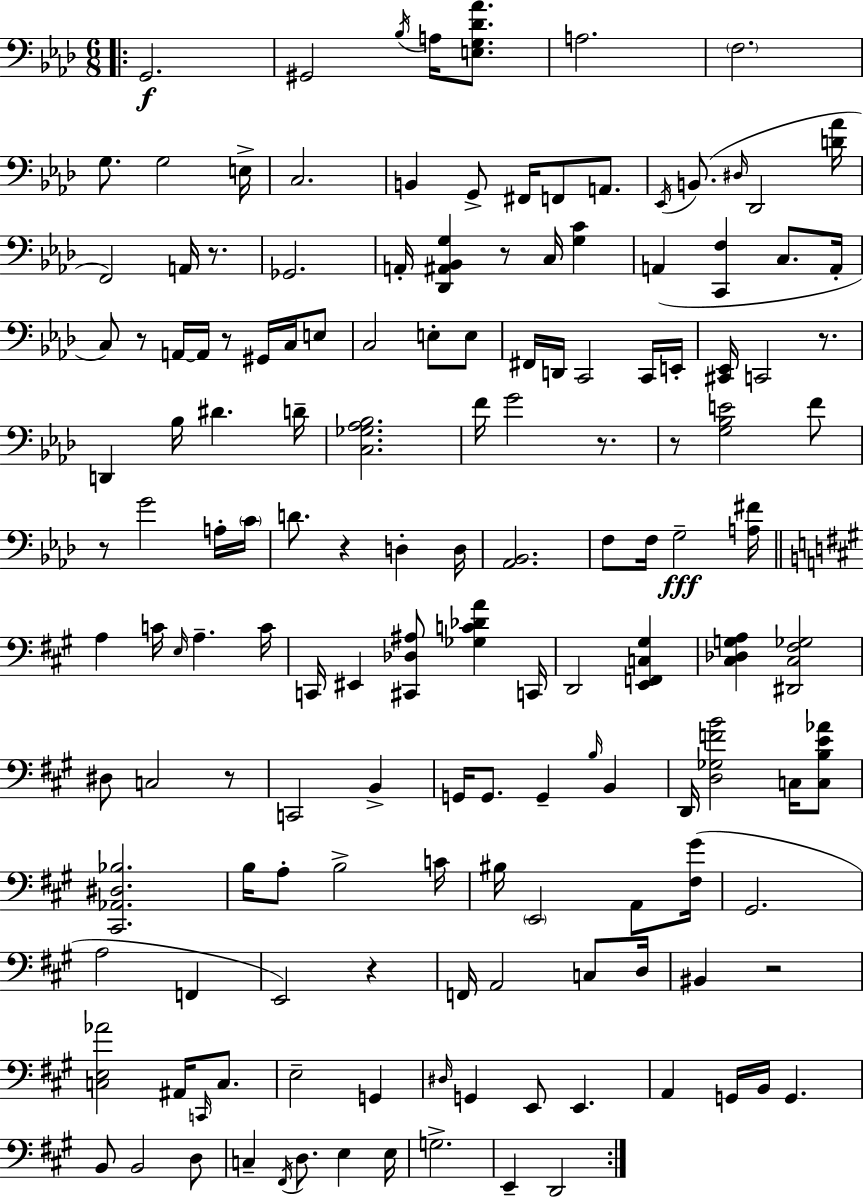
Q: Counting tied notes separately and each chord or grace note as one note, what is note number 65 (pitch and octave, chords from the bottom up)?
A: F3